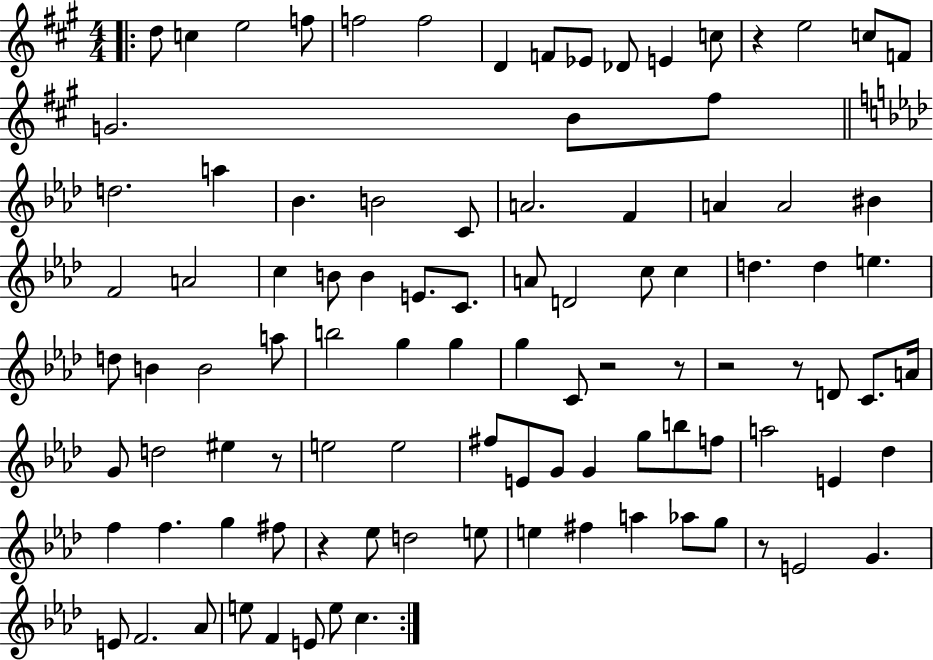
D5/e C5/q E5/h F5/e F5/h F5/h D4/q F4/e Eb4/e Db4/e E4/q C5/e R/q E5/h C5/e F4/e G4/h. B4/e F#5/e D5/h. A5/q Bb4/q. B4/h C4/e A4/h. F4/q A4/q A4/h B#4/q F4/h A4/h C5/q B4/e B4/q E4/e. C4/e. A4/e D4/h C5/e C5/q D5/q. D5/q E5/q. D5/e B4/q B4/h A5/e B5/h G5/q G5/q G5/q C4/e R/h R/e R/h R/e D4/e C4/e. A4/s G4/e D5/h E#5/q R/e E5/h E5/h F#5/e E4/e G4/e G4/q G5/e B5/e F5/e A5/h E4/q Db5/q F5/q F5/q. G5/q F#5/e R/q Eb5/e D5/h E5/e E5/q F#5/q A5/q Ab5/e G5/e R/e E4/h G4/q. E4/e F4/h. Ab4/e E5/e F4/q E4/e E5/e C5/q.